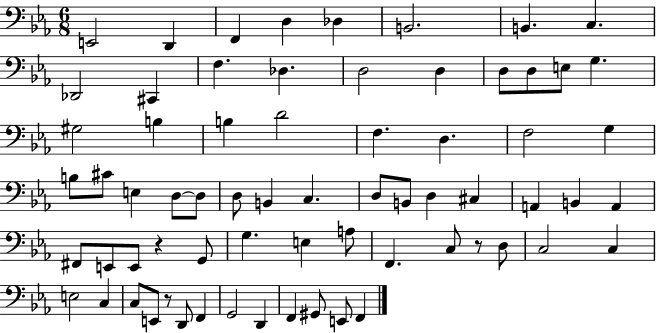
E2/h D2/q F2/q D3/q Db3/q B2/h. B2/q. C3/q. Db2/h C#2/q F3/q. Db3/q. D3/h D3/q D3/e D3/e E3/e G3/q. G#3/h B3/q B3/q D4/h F3/q. D3/q. F3/h G3/q B3/e C#4/e E3/q D3/e D3/e D3/e B2/q C3/q. D3/e B2/e D3/q C#3/q A2/q B2/q A2/q F#2/e E2/e E2/e R/q G2/e G3/q. E3/q A3/e F2/q. C3/e R/e D3/e C3/h C3/q E3/h C3/q C3/e E2/e R/e D2/e F2/q G2/h D2/q F2/q G#2/e E2/e F2/q